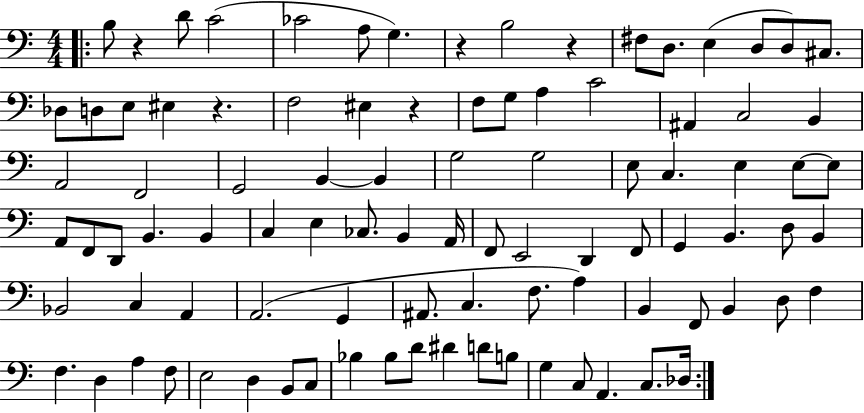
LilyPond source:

{
  \clef bass
  \numericTimeSignature
  \time 4/4
  \key c \major
  \repeat volta 2 { \bar ".|:" b8 r4 d'8 c'2( | ces'2 a8 g4.) | r4 b2 r4 | fis8 d8. e4( d8 d8) cis8. | \break des8 d8 e8 eis4 r4. | f2 eis4 r4 | f8 g8 a4 c'2 | ais,4 c2 b,4 | \break a,2 f,2 | g,2 b,4~ b,4 | g2 g2 | e8 c4. e4 e8~ e8 | \break a,8 f,8 d,8 b,4. b,4 | c4 e4 ces8. b,4 a,16 | f,8 e,2 d,4 f,8 | g,4 b,4. d8 b,4 | \break bes,2 c4 a,4 | a,2.( g,4 | ais,8. c4. f8. a4) | b,4 f,8 b,4 d8 f4 | \break f4. d4 a4 f8 | e2 d4 b,8 c8 | bes4 bes8 d'8 dis'4 d'8 b8 | g4 c8 a,4. c8. des16 | \break }
}